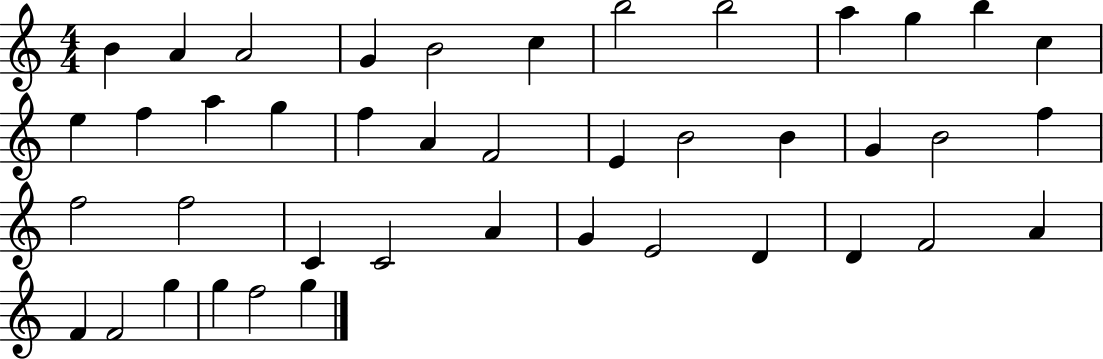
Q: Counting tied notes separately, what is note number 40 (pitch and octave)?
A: G5